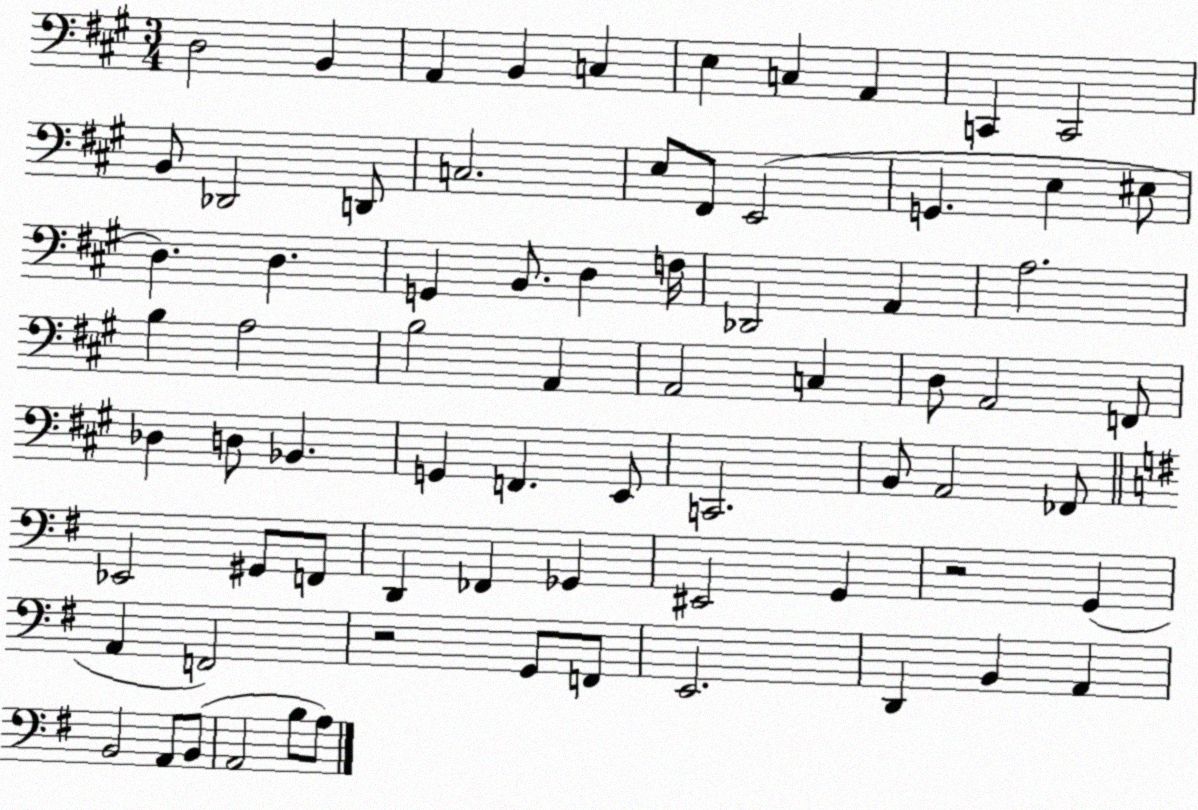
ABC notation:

X:1
T:
M:3/4
L:1/8
K:A clef=bass
D,4 B,,2 | A,,2 B,,2 =C,2 | E,2 =C,2 A,,2 | =C,,2 =C,,4 |
B,, _D,,4 =D,, | =C,6 | E, F,, (E,,4 | =G,,3 E,2 ^E, |
D,3) D,3 | =G,,2 B,,3/2 D,2 =F,/2 | _D,,4 A,,2 | A,6 |
B,2 A,4 | B,4 A,,2 | A,,4 =C,2 | D, A,,4 =F,, |
_D,2 =D, _B,,3 | =G,,2 =F,,3 E,, | =C,,6 | B,, A,,4 _F,, ||
K:Em clef=bass
_E,,4 ^G,, =F,, | D,,2 _F,,2 _G,,2 | ^E,,4 G,,2 | z4 (G,,2 |
A,,2 =F,,4) | z4 G,, =F,, | E,,6 | D,,2 B,,2 A,,2 |
B,,4 A,, (B,, | A,,4 B, A,) |]